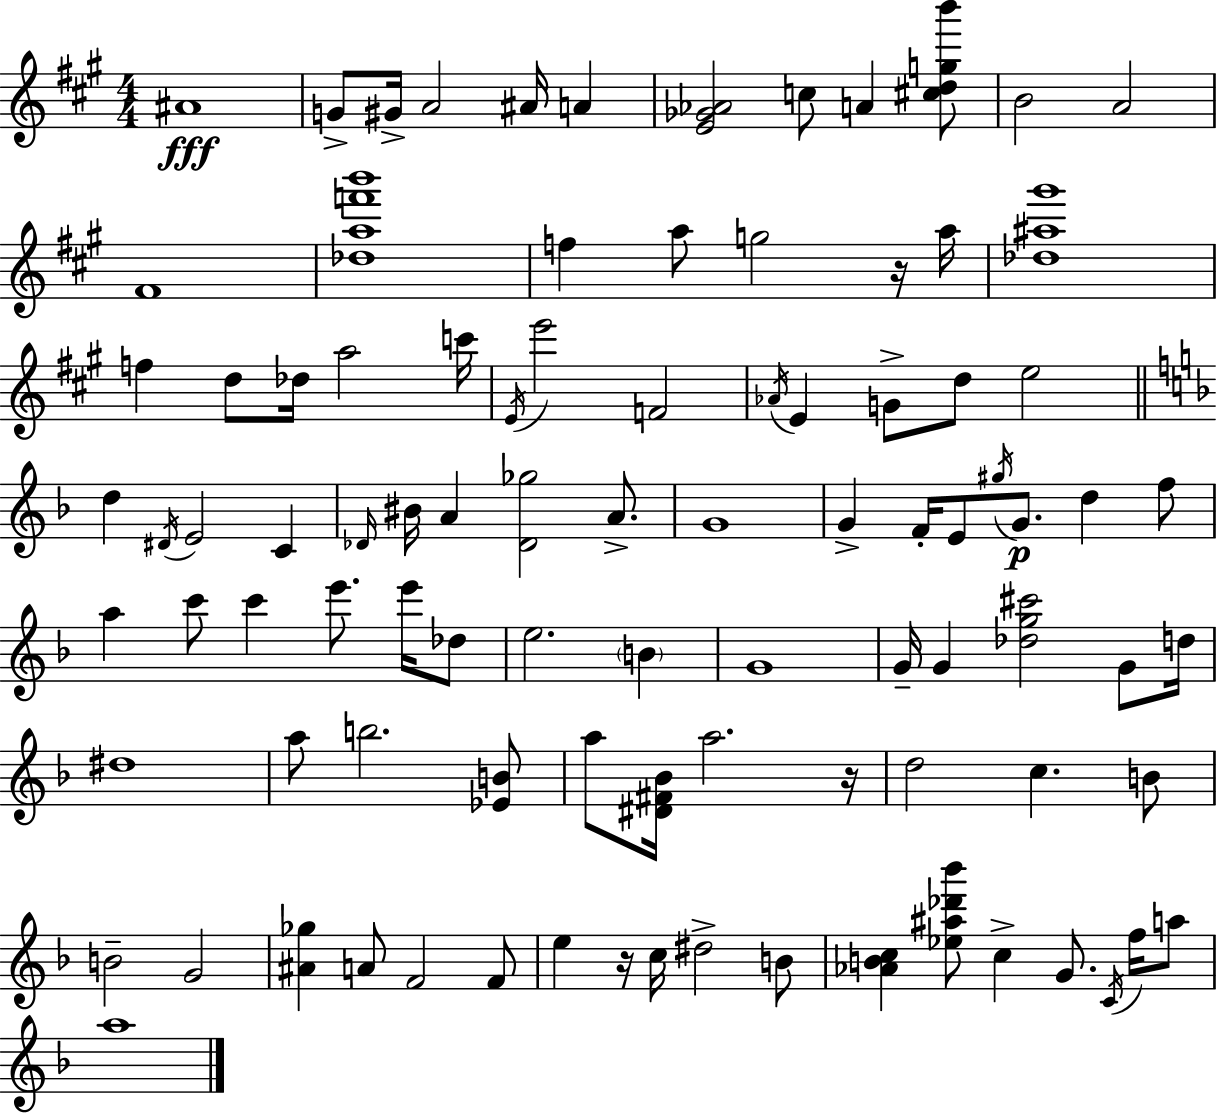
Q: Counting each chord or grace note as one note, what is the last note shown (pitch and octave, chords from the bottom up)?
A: A5